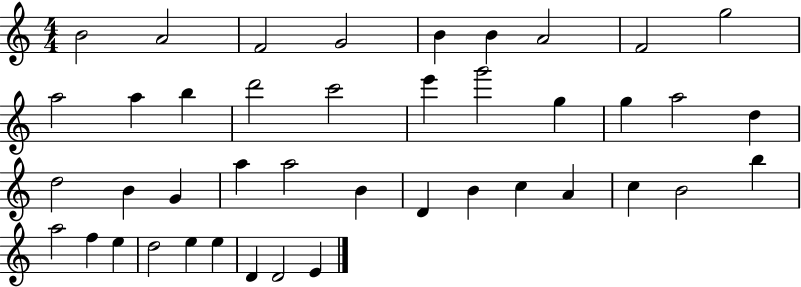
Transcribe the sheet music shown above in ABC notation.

X:1
T:
M:4/4
L:1/8
K:C
B4 A4 | F4 G4 | B2 B2 A4 | F4 g4 |
a4 a2 b2 | d'4 c'4 | e'2 g'4 g2 | g2 a4 d2 |
d4 B2 G2 | a2 a4 B2 | D2 B2 c2 A2 | c2 B4 b2 |
a4 f2 e2 | d4 e2 e2 | D2 D4 E2 |]